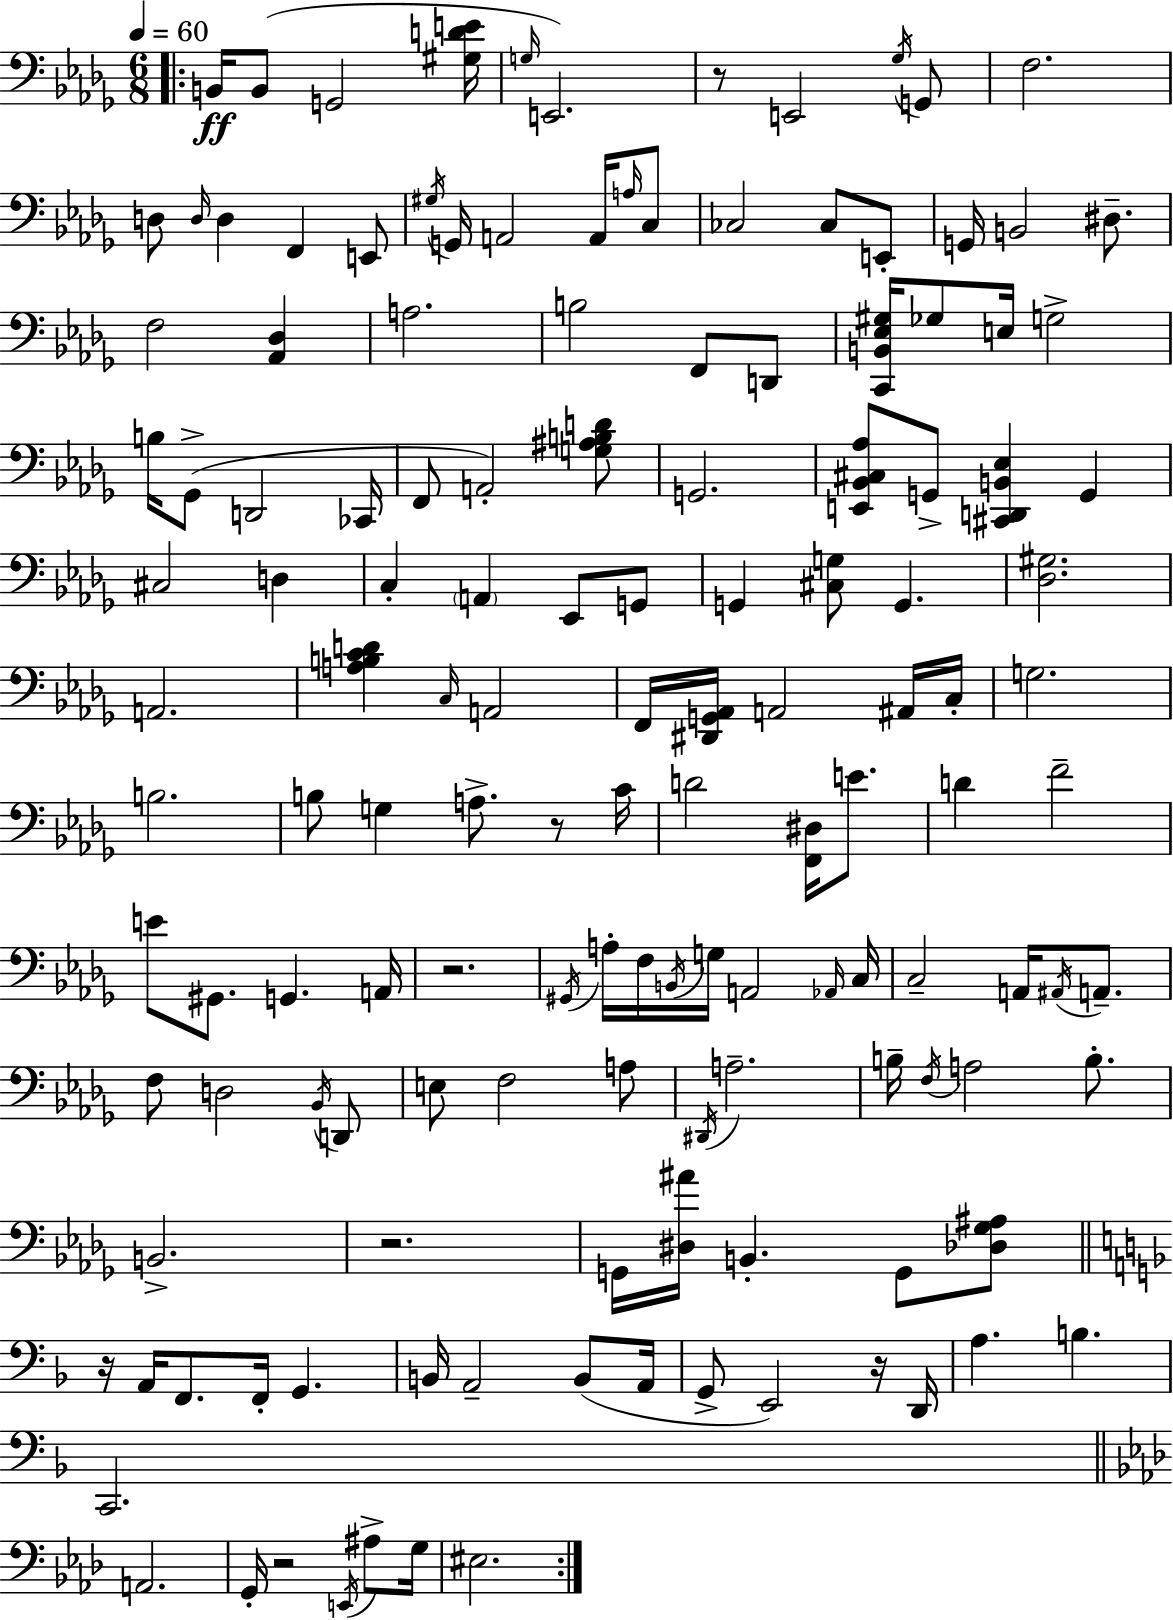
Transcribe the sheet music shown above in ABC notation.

X:1
T:
M:6/8
L:1/8
Q:1/4=60
K:Bbm clef=bass
|: !ff!=B,,/2 (=B,, =G,,4 [^G,=D=E]/2 | {=G,/2} =E,,6) | z =E,,4 {/G,/2} =G,, | F,6 |
=D, {=D,/2} =D,2 F,,2 =E,, | {/^G,/2} =G,,/2 =A,,4 =A,,/2 {=A,/2} C, | _C,4 _C, .=E,, | =G,,/2 =B,,4 !tenuto!^D,3/2 |
F,4 [A,,D,]2 | =A,6 | =B,4 F,, =D,, | [C,,=B,,E,^G,]/2 _G, =E,/2 !accent!=G,4 |
=B,/2 (!accent!G,, =D,,4 _C,,/2 | F,, .=A,,4) [=G,^A,=B,=D] | =G,,6 | [=E,,B,,^C,A,] !accent!=G,, [^C,,=D,,=B,,_E,]2 =G,,2 |
^C,4 =D,2 | .C,2 =A,,2 E,, =G,, | =G,,2 [^C,=G,] =G,,3 | [D,^G,]6 |
=A,,6 | [=A,=B,C=D]2 {C,/2} =A,,4 | F,,/2 [^D,,=G,,A,,]/2 =A,,4 ^A,,/2 .C,/2 | =G,6 |
=B,6 | =B, =G,2 !accent!=A,3/2 z C/2 | =D4 [F,,^D,]/2 =E3/2 | =D2 !tenuto!F4 |
=E ^G,,3/2 =G,,3 =A,,/2 | z6 | {/^G,,/2} .=A,/2 F,/2 {/=B,,/2} =G,/2 =A,,4 {_A,,/2} C,/2 | !tenuto!C,4 =A,,/2 {/^A,,/2} !tenuto!=A,,3/2 |
F, =D,4 {/B,,/2} =D,, | =E, F,4 =A, | {/^D,,/2} !tenuto!=A,6 | !tenuto!=B,/2 {/F,/2} =A,4 .=B,3/2 |
!accent!=B,,6 | z6 | =G,,/2 [^D,^A]/2 .=B,,3 =G,, [_D,_G,^A,] ||
K:F clef=bass
z/2 A,,/2 F,,3/2 .F,,/2 G,,3 | =B,,/2 !tenuto!A,,4 (=B,, A,,/2 | !accent!G,, E,,4) z/2 D,,/2 | A,3 =B,3 |
C,,6 ||
K:Ab clef=bass
=A,,6 | .G,,/2 z4 {/=E,,/2} !accent!^A, G,/2 | ^E,6 :|